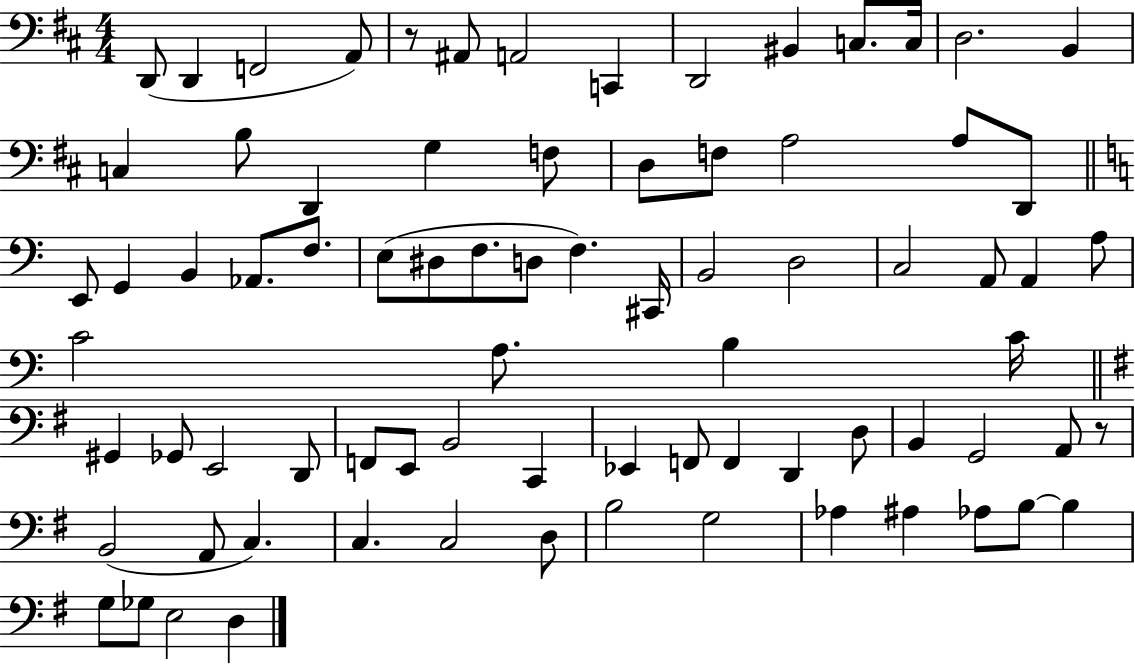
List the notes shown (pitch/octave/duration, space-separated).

D2/e D2/q F2/h A2/e R/e A#2/e A2/h C2/q D2/h B#2/q C3/e. C3/s D3/h. B2/q C3/q B3/e D2/q G3/q F3/e D3/e F3/e A3/h A3/e D2/e E2/e G2/q B2/q Ab2/e. F3/e. E3/e D#3/e F3/e. D3/e F3/q. C#2/s B2/h D3/h C3/h A2/e A2/q A3/e C4/h A3/e. B3/q C4/s G#2/q Gb2/e E2/h D2/e F2/e E2/e B2/h C2/q Eb2/q F2/e F2/q D2/q D3/e B2/q G2/h A2/e R/e B2/h A2/e C3/q. C3/q. C3/h D3/e B3/h G3/h Ab3/q A#3/q Ab3/e B3/e B3/q G3/e Gb3/e E3/h D3/q